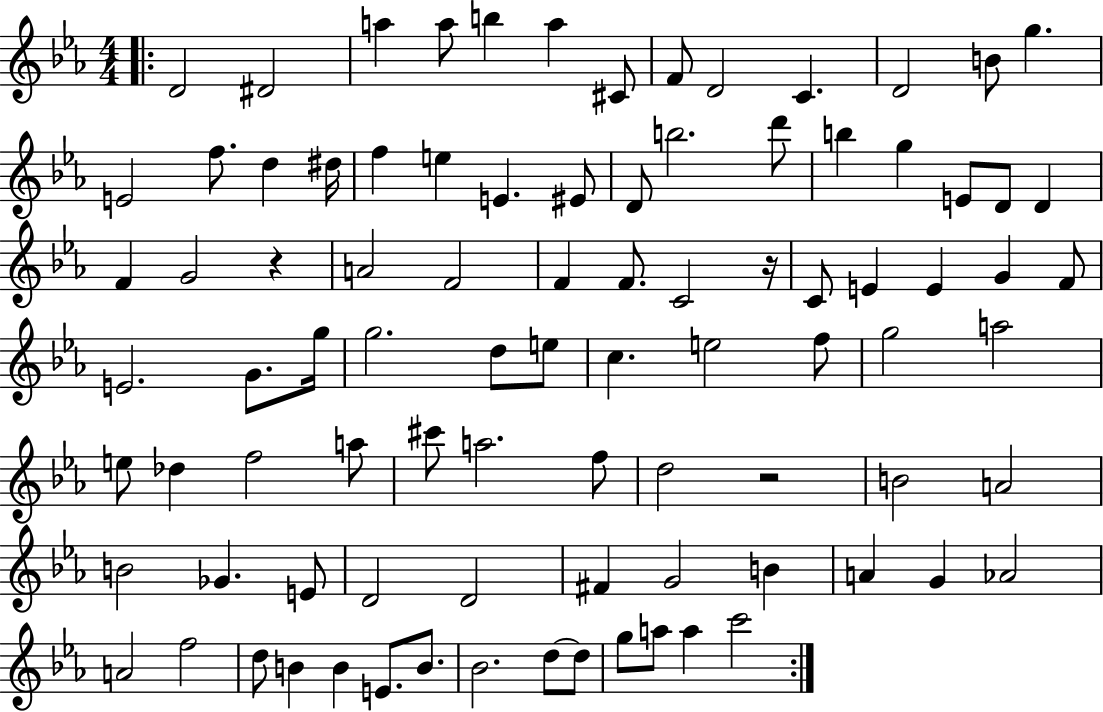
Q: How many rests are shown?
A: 3